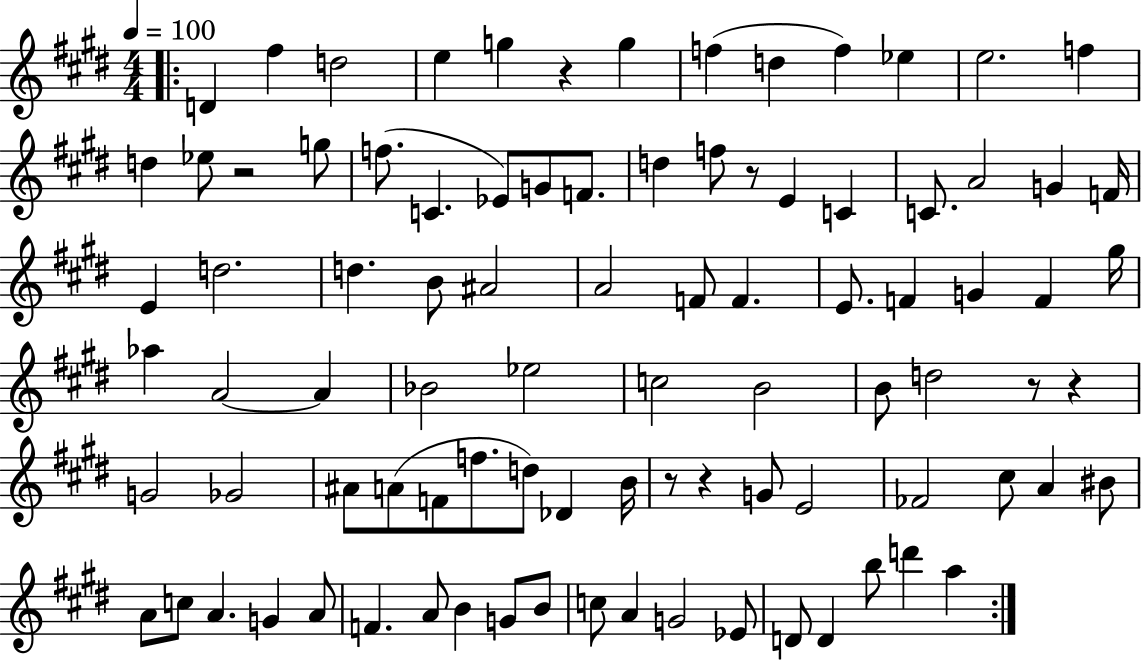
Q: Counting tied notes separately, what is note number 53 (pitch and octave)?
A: A#4